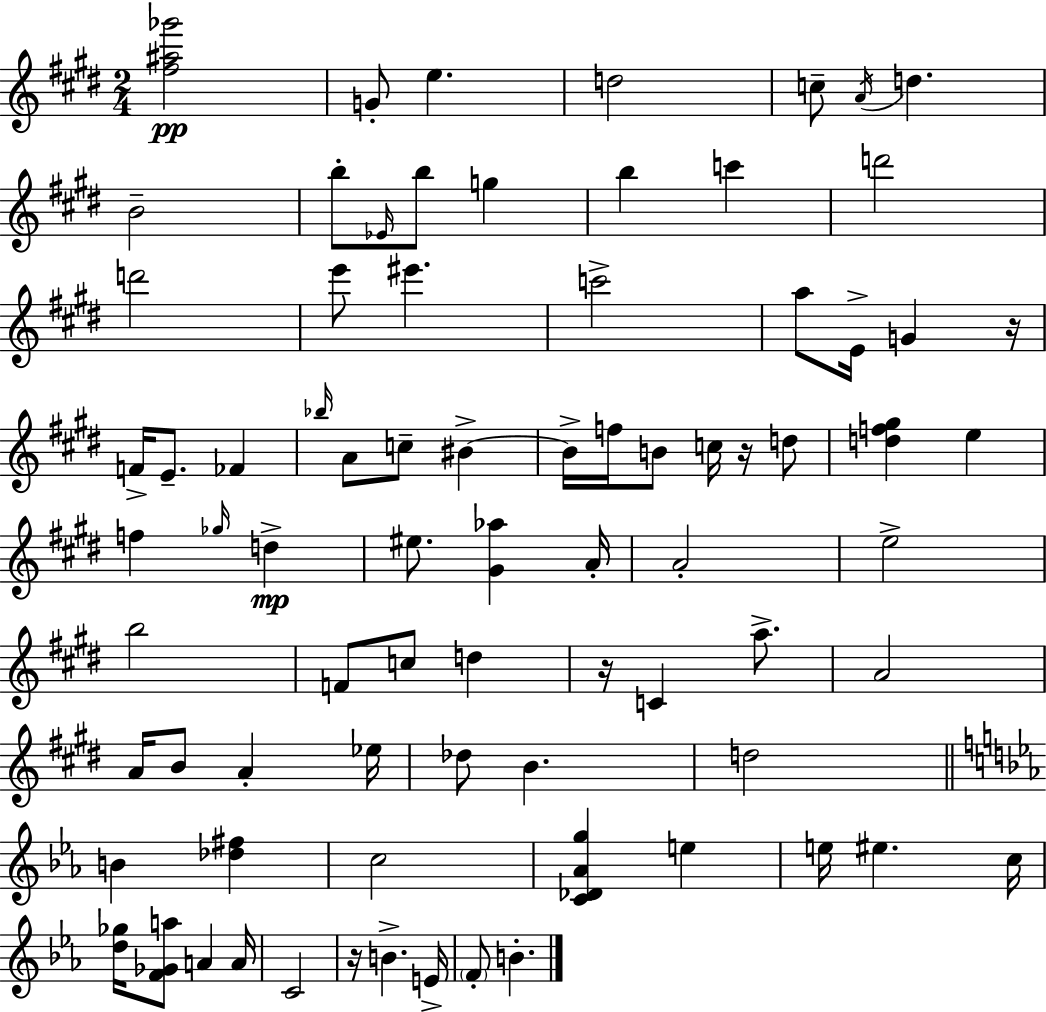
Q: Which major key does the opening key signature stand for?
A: E major